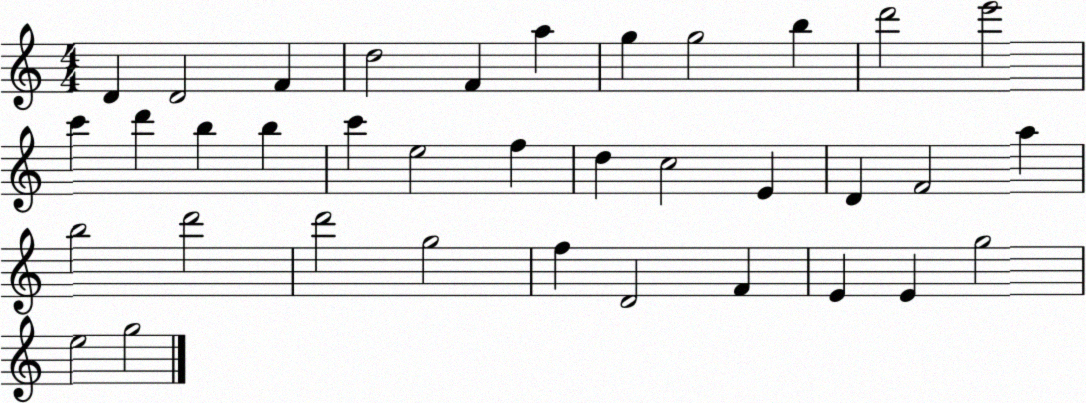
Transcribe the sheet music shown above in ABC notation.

X:1
T:
M:4/4
L:1/8
K:C
D2 D4 F2 | d4 F2 a2 | g2 g4 b2 | d'4 e'4 |
c'2 d'2 b2 b2 | c'2 e4 f2 | d2 c4 E2 | D2 F4 a2 |
b4 d'4 | d'4 g4 | f2 D4 F2 | E2 E2 g4 |
e4 g4 |]